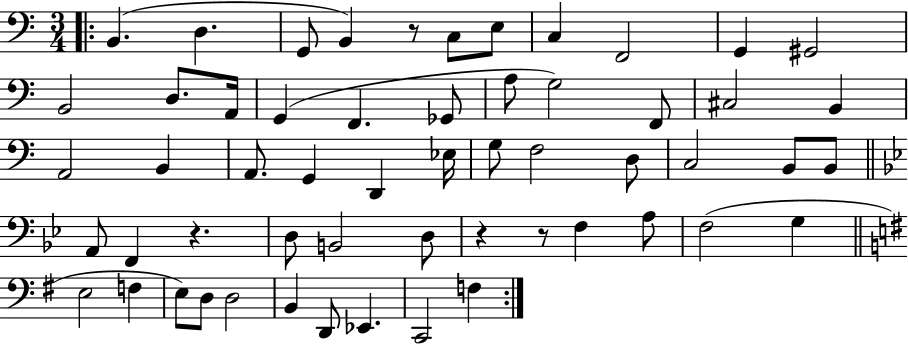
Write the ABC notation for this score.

X:1
T:
M:3/4
L:1/8
K:C clef=bass
|: (B,,3 D,3 | G,, B,,2) z C, E, | C,2 F,,4 | G,,2 ^G,,4 |
B,,4 D,3/2 A,,/2 | (G,,2 F,,3 _G,, | A, G,4) F,, | ^C,4 B,,2 |
A,,4 B,,2 | A,,3/2 G,,2 D,,2 _E,/2 | G, F,4 D, | C,4 B,, B,, ||
K:Bb clef=bass
A,, F,,2 z3 | D, =B,,4 D, | z2 z F,2 A, | (F,4 G,2 ||
K:G clef=bass
E,4 =F,2 | E,) D, D,4 | B,,2 D,, _E,,3 | C,,4 =F,2 :|